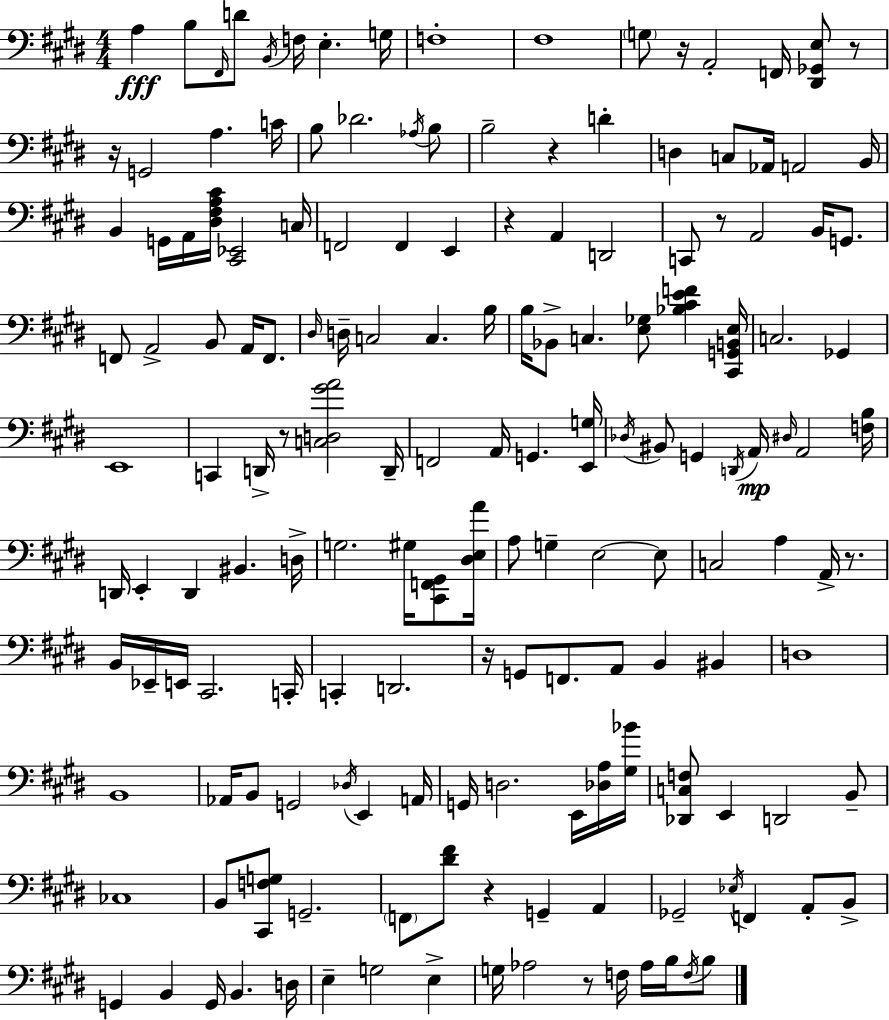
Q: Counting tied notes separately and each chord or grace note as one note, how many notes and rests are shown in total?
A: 162